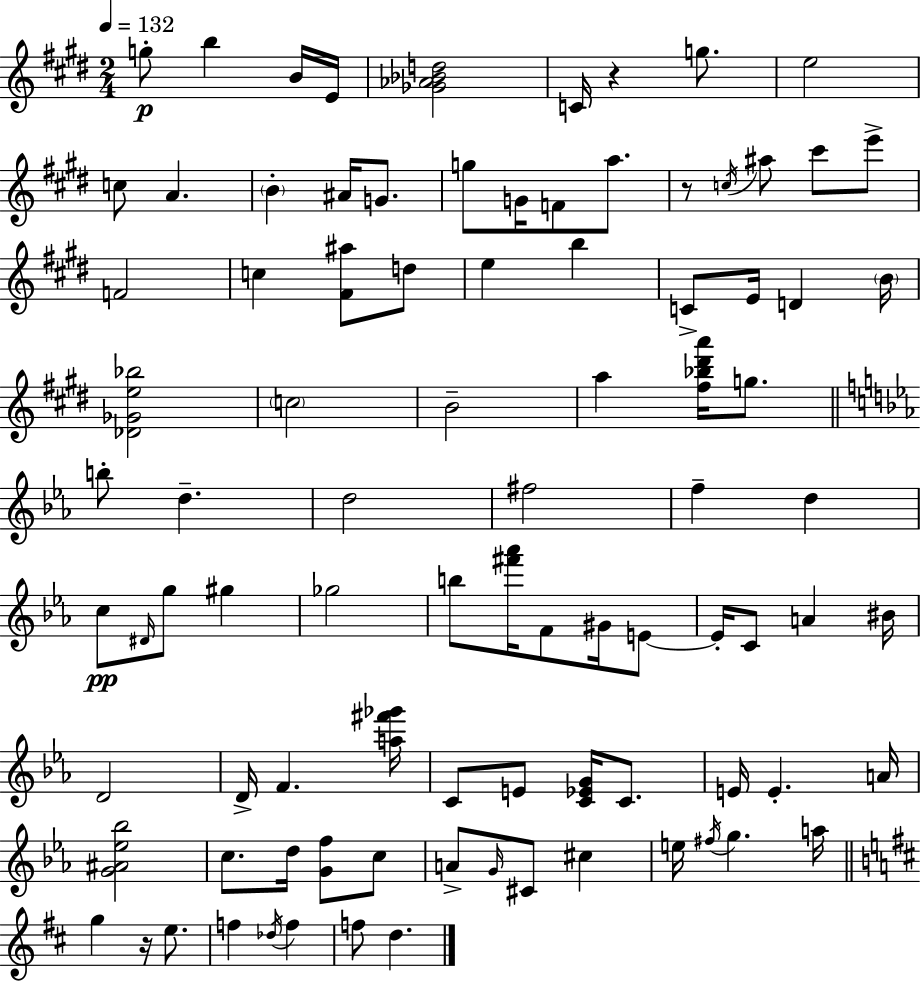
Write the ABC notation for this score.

X:1
T:
M:2/4
L:1/8
Q:1/4=132
K:E
!p!.=g b2 B/2 E/2 | [_G_A_B=d]4 | =C/2 z2 =g3/2 | e4 |
=c A3 | .B2 ^A/2 =G3/2 | =g =G/2 =F a3/2 | z {/=c/2} ^a ^c' !accent!e' |
=F4 | =c2 [F^a] =d | e2 b2 | !accent!=C E/2 =D2 B/2 |
[_D_Ge_b]4 | =c4 | !tenuto!B4 | a2 [f_bd'a']/2 =g3/2 ||
K:Eb
.=b !tenuto!d3 | d4 | ^f4 | !tenuto!f2 d2 |
!pp!c {^D/2} g ^g2 | _g4 | =b [^f'a']/2 =F ^G/2 =E- | .=E/2 C =A2 ^B/2 |
D4 | !accent!D/2 F3 [=a^f'_g']/2 | C =E [C_EG]/2 C3/2 | =E/2 .=E3 =A/2 |
[G^Aeb]4 | c3/2 d/2 [Gf] c | !accent!=A {G/2} ^C ^c2 | =e/2 {/^f/2} g3 =a/2 ||
K:Bm
g2 z/2 e3/2 | =f2 {/_d/2} =f2 | =f d3 |]